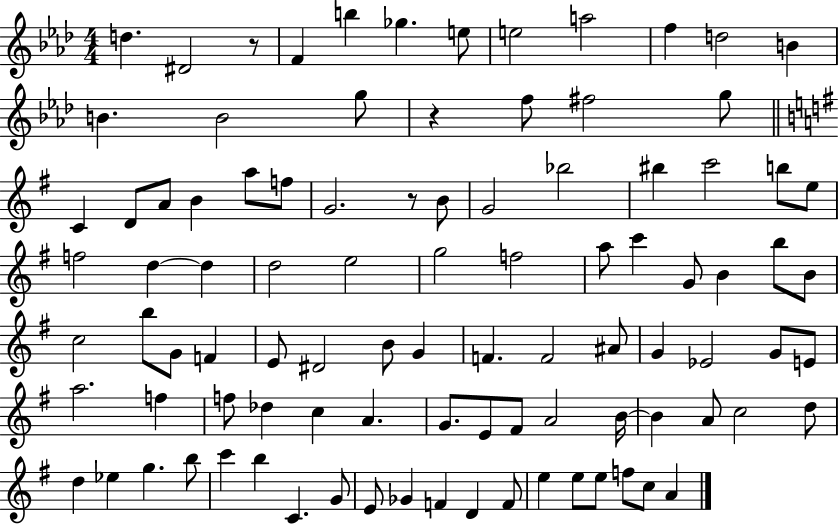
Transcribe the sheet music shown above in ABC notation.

X:1
T:
M:4/4
L:1/8
K:Ab
=d3 ^D4 z | F2 =b2 _g3 =e | =e4 =a4 | f2 =d4 =B2 |
=B3 =B4 g | z2 f ^f4 g ||
K:G
C2 D A B2 a =f | G6 z B | G4 _b4 | ^b2 c'4 =b e |
=f4 d2- d2 | d4 e4 | g4 =f4 | a c'2 G B2 b B |
c4 b G =F2 | E ^D4 B G2 | =F3 =F4 ^A | G2 _E4 G =E |
a6 =f2 | =f _d2 c2 A3 | G3/2 E F A4 B/2- | B2 A c4 d |
d2 _e2 g3 b | c'2 b2 C3 G | E _G2 =F2 D2 =F | e2 e e =f c A2 |]